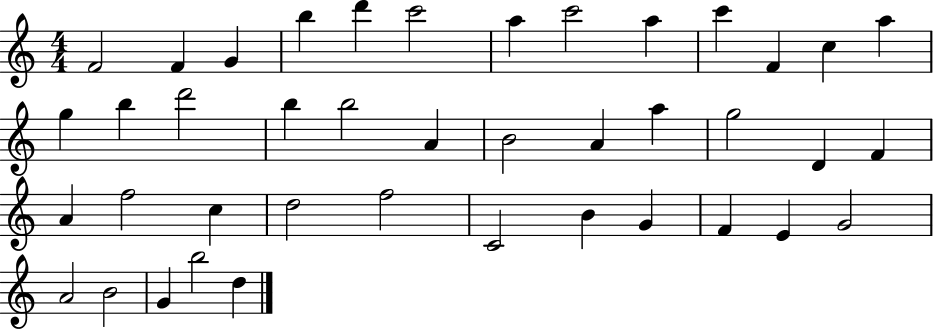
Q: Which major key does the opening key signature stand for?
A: C major